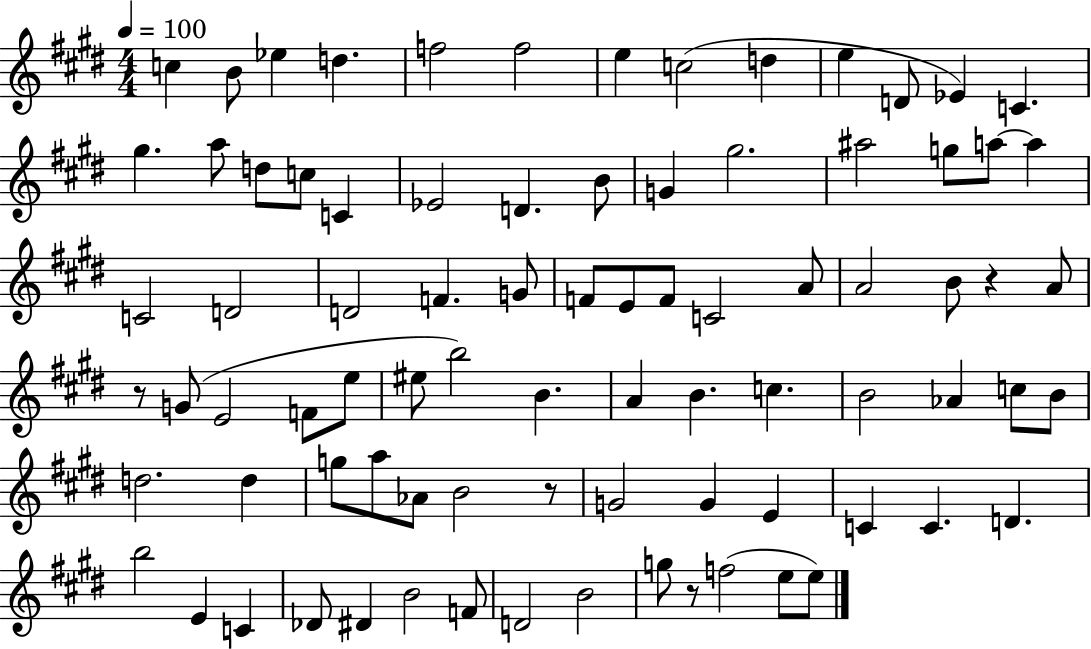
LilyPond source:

{
  \clef treble
  \numericTimeSignature
  \time 4/4
  \key e \major
  \tempo 4 = 100
  c''4 b'8 ees''4 d''4. | f''2 f''2 | e''4 c''2( d''4 | e''4 d'8 ees'4) c'4. | \break gis''4. a''8 d''8 c''8 c'4 | ees'2 d'4. b'8 | g'4 gis''2. | ais''2 g''8 a''8~ a''4 | \break c'2 d'2 | d'2 f'4. g'8 | f'8 e'8 f'8 c'2 a'8 | a'2 b'8 r4 a'8 | \break r8 g'8( e'2 f'8 e''8 | eis''8 b''2) b'4. | a'4 b'4. c''4. | b'2 aes'4 c''8 b'8 | \break d''2. d''4 | g''8 a''8 aes'8 b'2 r8 | g'2 g'4 e'4 | c'4 c'4. d'4. | \break b''2 e'4 c'4 | des'8 dis'4 b'2 f'8 | d'2 b'2 | g''8 r8 f''2( e''8 e''8) | \break \bar "|."
}